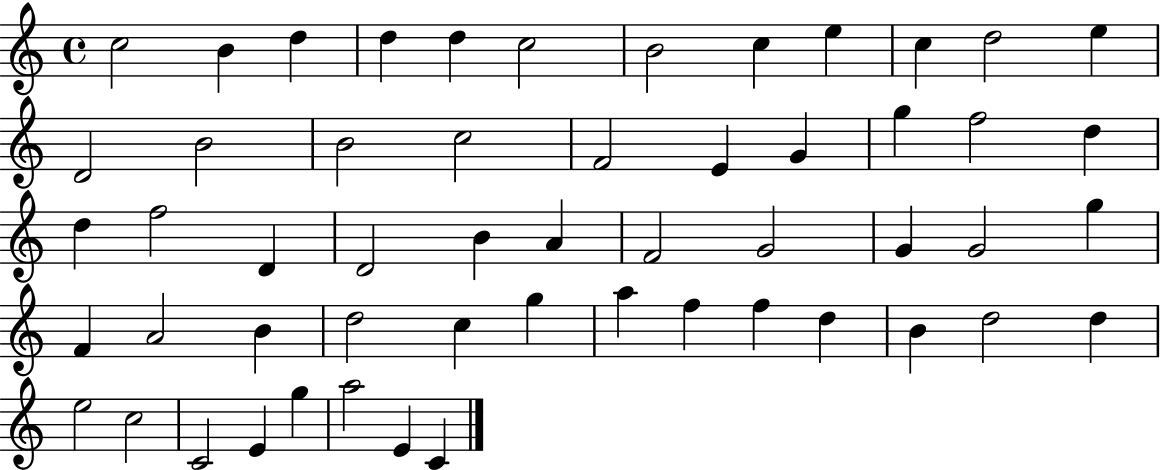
{
  \clef treble
  \time 4/4
  \defaultTimeSignature
  \key c \major
  c''2 b'4 d''4 | d''4 d''4 c''2 | b'2 c''4 e''4 | c''4 d''2 e''4 | \break d'2 b'2 | b'2 c''2 | f'2 e'4 g'4 | g''4 f''2 d''4 | \break d''4 f''2 d'4 | d'2 b'4 a'4 | f'2 g'2 | g'4 g'2 g''4 | \break f'4 a'2 b'4 | d''2 c''4 g''4 | a''4 f''4 f''4 d''4 | b'4 d''2 d''4 | \break e''2 c''2 | c'2 e'4 g''4 | a''2 e'4 c'4 | \bar "|."
}